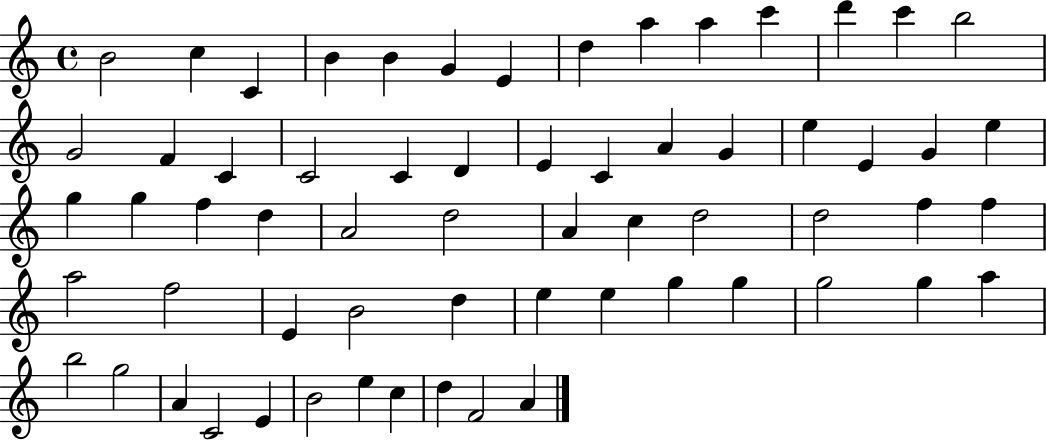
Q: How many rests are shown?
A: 0